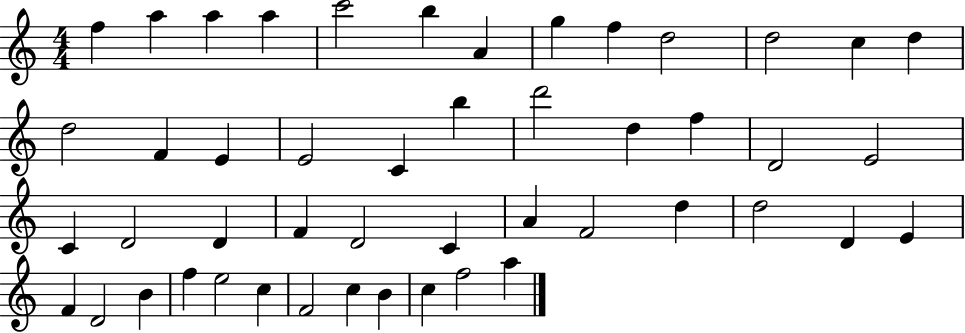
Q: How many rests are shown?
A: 0